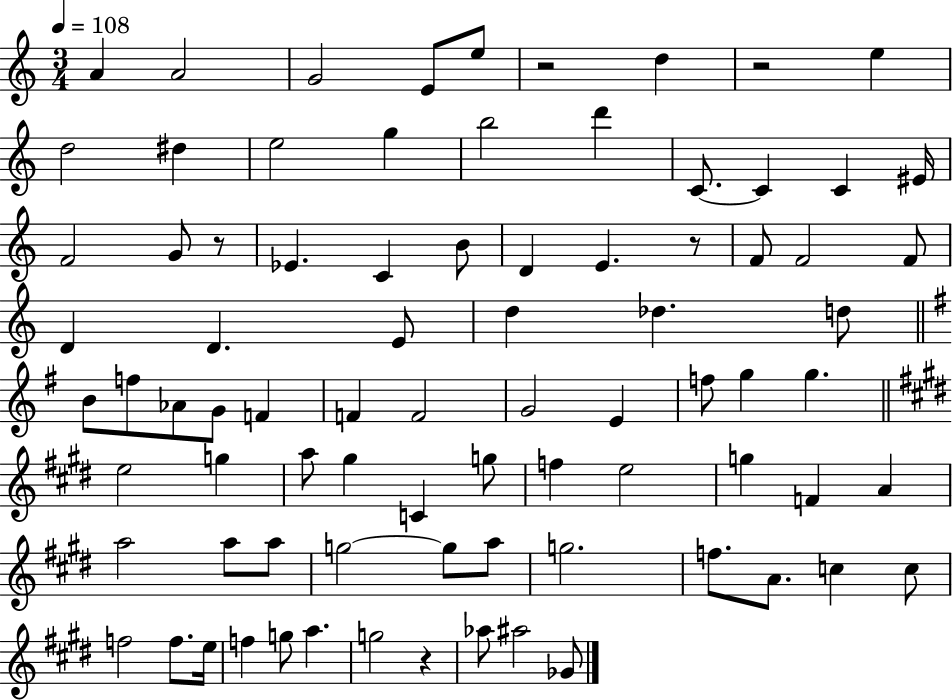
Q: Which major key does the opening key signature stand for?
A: C major